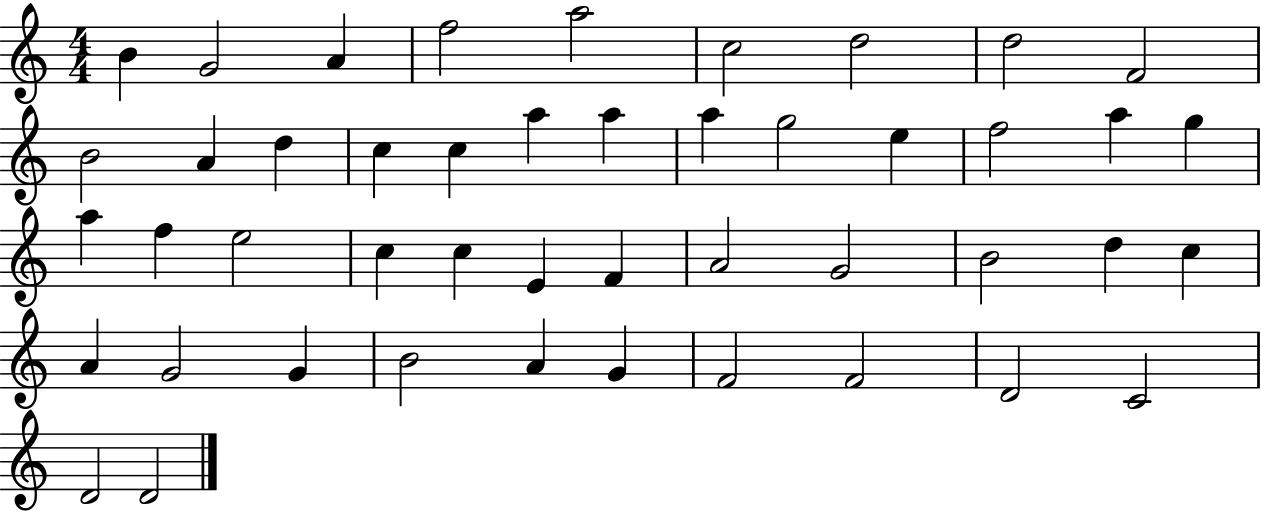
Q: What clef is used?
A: treble